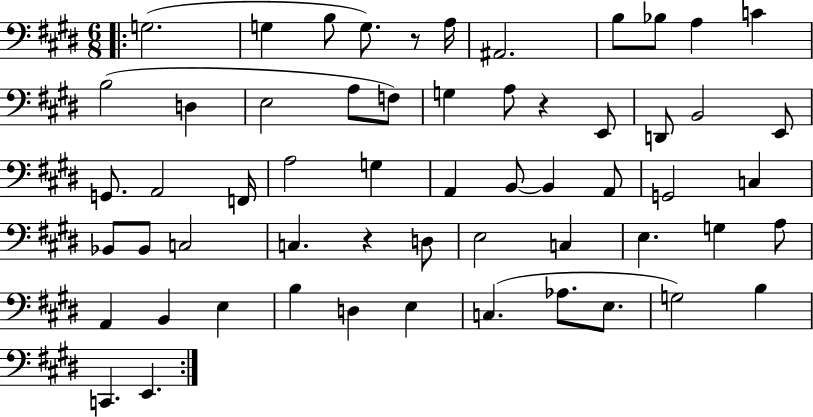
{
  \clef bass
  \numericTimeSignature
  \time 6/8
  \key e \major
  \repeat volta 2 { \bar ".|:" g2.( | g4 b8 g8.) r8 a16 | ais,2. | b8 bes8 a4 c'4 | \break b2( d4 | e2 a8 f8) | g4 a8 r4 e,8 | d,8 b,2 e,8 | \break g,8. a,2 f,16 | a2 g4 | a,4 b,8~ b,4 a,8 | g,2 c4 | \break bes,8 bes,8 c2 | c4. r4 d8 | e2 c4 | e4. g4 a8 | \break a,4 b,4 e4 | b4 d4 e4 | c4.( aes8. e8. | g2) b4 | \break c,4. e,4. | }
}